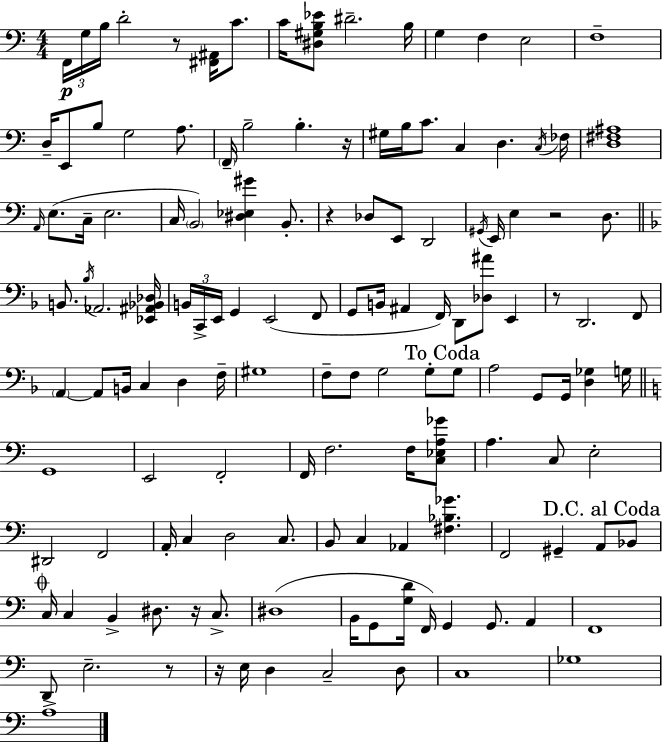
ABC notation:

X:1
T:
M:4/4
L:1/8
K:Am clef=bass
(3!p!F,,/2 G,/2 B,/2 .D4 z [^F,,^A,,]/2 C3/2 | C/2 [^D,^G,B,_E] !tenuto!^D6 B,/2 | G,2 F,2 E,4 | !tenuto!F,8 |
!tenuto!D,/2 E,, B, G,4 A,3/2 | !tenuto!F,,/2 !tenuto!B,4 .B,3 z/2 | ^G,/2 B,/2 C3/2 C,2 D,3 {/C,/2} _F,/2 | [D,^F,^A,]8 |
{A,,/2} (E,3/2 !tenuto!C,/2 E,6 | C,/2 B,,4) [^D,_E,^G]2 .B,,3/2 | z2 _D, E,, =D,,4 | {/^G,,/2} E,,/2 E,2 z4 D,3/2 ||
K:F clef=bass
=B,,3/2 {/_B,/2} _A,,6 [_E,,^A,,_B,,_D,]/2 | (3=B,,/2 !accent!C,,/2 E,,/2 G,,2 (E,,4 F,, | G,, =B,,/2 ^A,,2 F,,/2) D,, [_D,^A] E,,2 | z D,,6 F,, |
A,,2- A,, =B,,/2 C,2 D,2 !tenuto!F,/2 | ^G,8 | !tenuto!F, F, G,4 .G, G, "^To Coda"| A,4 G,, G,,/2 [D,_G,]2 =G,/2 ||
K:C clef=bass
G,,8 | E,,4 .F,,4 | F,,/2 F,6 F,/2 [C,_E,A,_G] | A,3 C, .E,4 |
^D,,4 F,,4 | .A,,/2 C,2 D,4 C,3/2 | B,, C,2 _A,,2 [^F,_B,_G]3 | F,,4 !tenuto!^G,,2 A,, _B,, "^D.C. al Coda"|
!coda!C,/2 C,2 !accent!B,,2 ^D,3/2 z/2 !accent!C,3/2 | (^D,8 | B,,/2 G,, [G,D]/2 F,,/2) G,,2 G,,3/2 A,,2 | F,,8 |
D,, !tenuto!E,6 z | z/2 E,/2 D,2 !tenuto!C,4 D, | C,8 | _G,8 |
!accent!A,8 |]